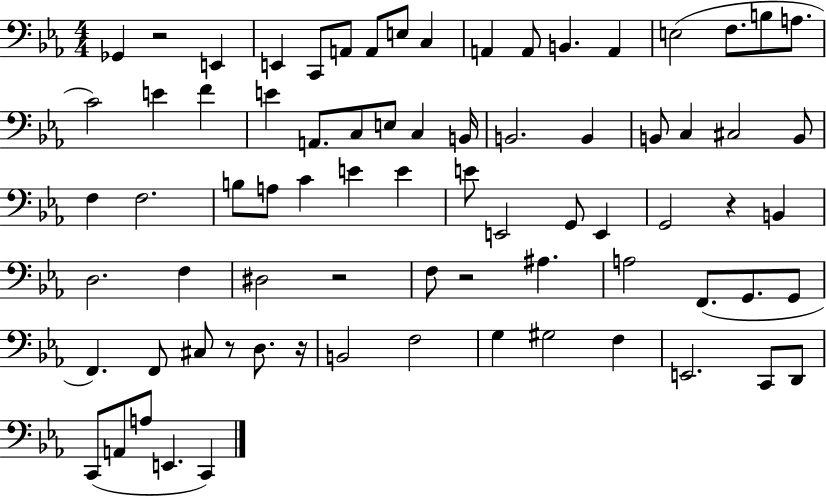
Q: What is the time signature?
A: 4/4